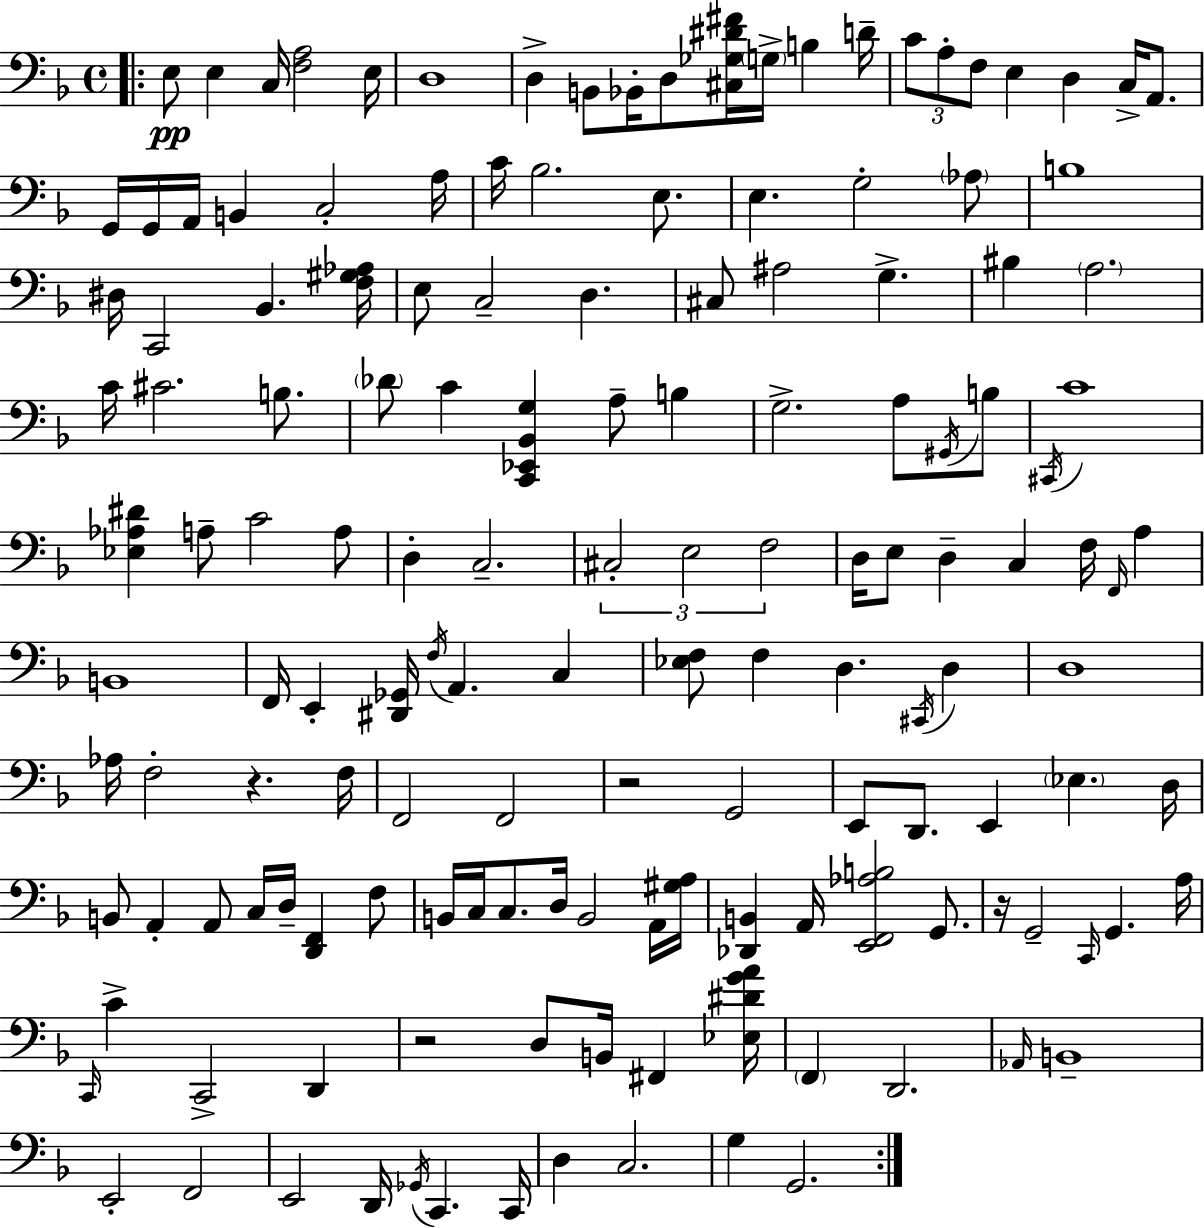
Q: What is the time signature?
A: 4/4